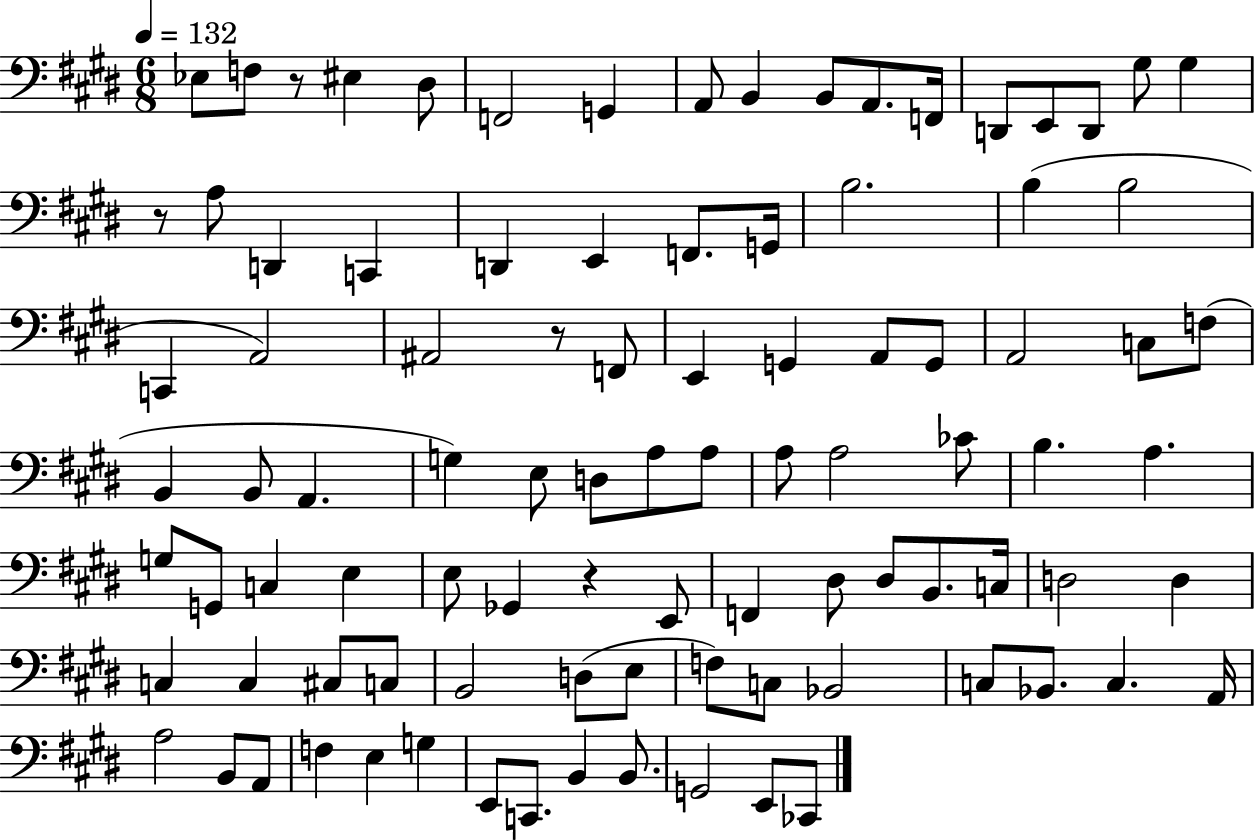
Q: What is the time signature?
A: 6/8